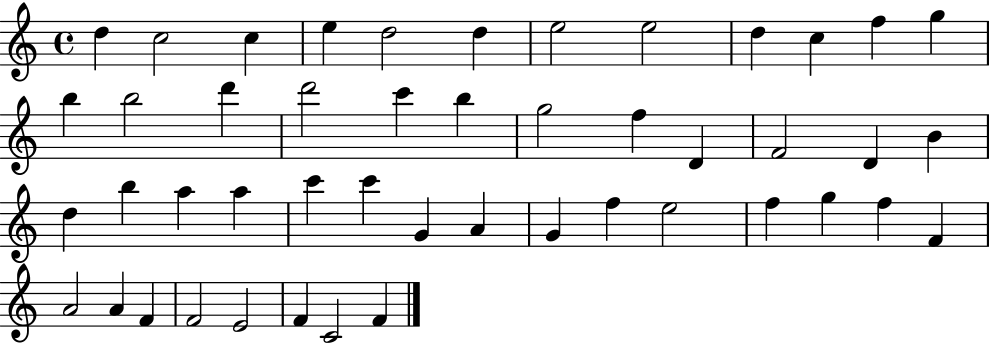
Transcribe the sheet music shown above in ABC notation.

X:1
T:
M:C
L:1/8
K:C
d2 c4 c2 | e2 d4 d2 | e4 e4 | d2 c2 f2 g2 |
b2 b4 d'2 | d'4 c'2 b2 | g4 f2 D2 | F4 D2 B2 |
d2 b2 a2 a2 | c'2 c'2 G2 A2 | G2 f2 e4 | f2 g2 f2 F2 |
A4 A2 F2 | F4 E4 | F2 C4 F2 |]